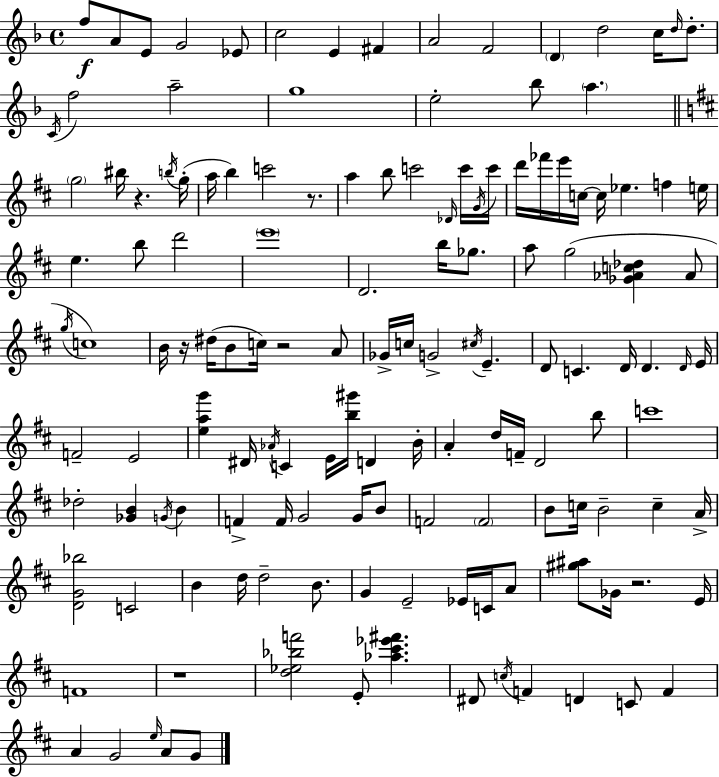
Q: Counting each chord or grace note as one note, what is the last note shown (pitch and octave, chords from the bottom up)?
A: G4